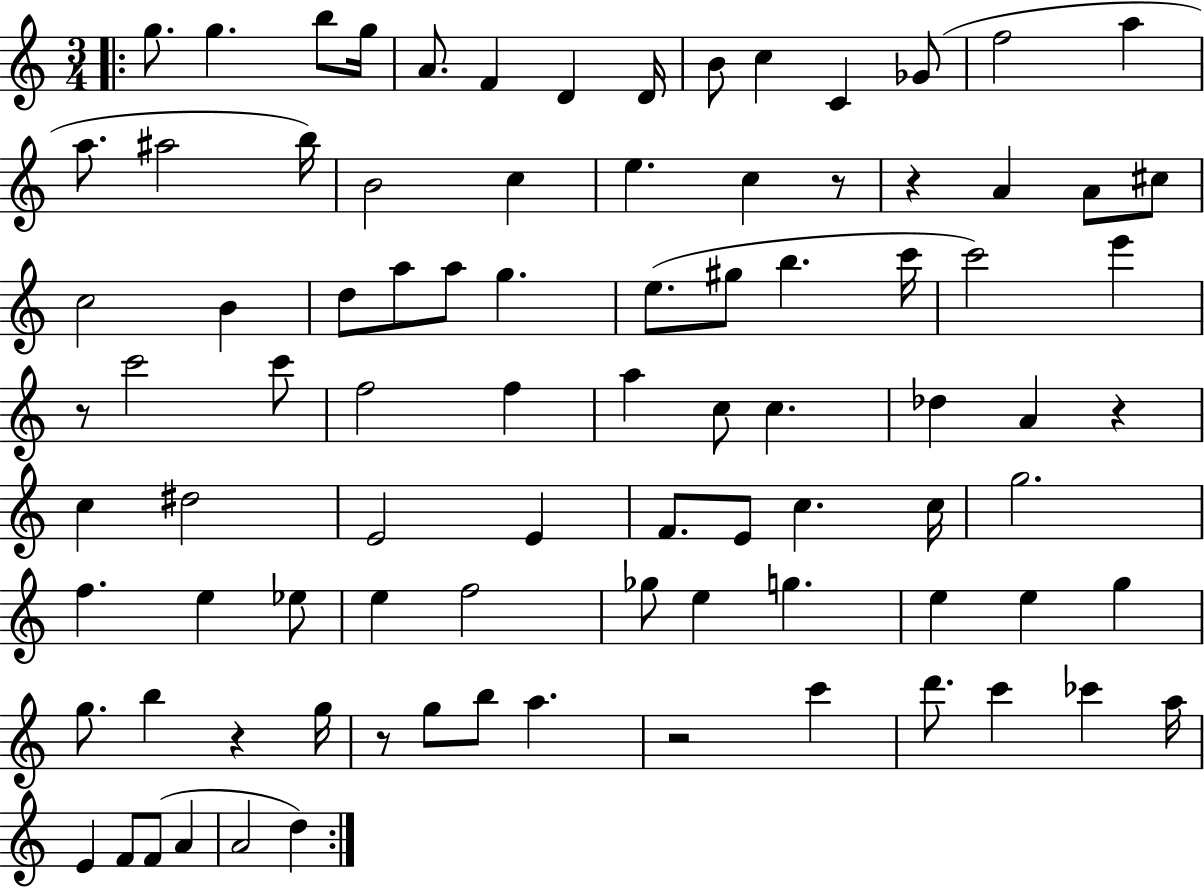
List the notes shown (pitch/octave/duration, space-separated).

G5/e. G5/q. B5/e G5/s A4/e. F4/q D4/q D4/s B4/e C5/q C4/q Gb4/e F5/h A5/q A5/e. A#5/h B5/s B4/h C5/q E5/q. C5/q R/e R/q A4/q A4/e C#5/e C5/h B4/q D5/e A5/e A5/e G5/q. E5/e. G#5/e B5/q. C6/s C6/h E6/q R/e C6/h C6/e F5/h F5/q A5/q C5/e C5/q. Db5/q A4/q R/q C5/q D#5/h E4/h E4/q F4/e. E4/e C5/q. C5/s G5/h. F5/q. E5/q Eb5/e E5/q F5/h Gb5/e E5/q G5/q. E5/q E5/q G5/q G5/e. B5/q R/q G5/s R/e G5/e B5/e A5/q. R/h C6/q D6/e. C6/q Cb6/q A5/s E4/q F4/e F4/e A4/q A4/h D5/q